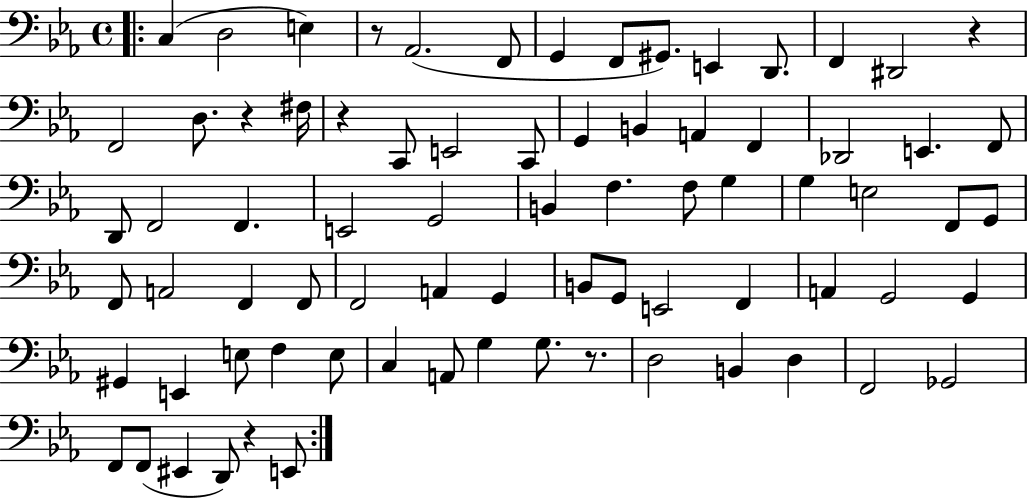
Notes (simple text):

C3/q D3/h E3/q R/e Ab2/h. F2/e G2/q F2/e G#2/e. E2/q D2/e. F2/q D#2/h R/q F2/h D3/e. R/q F#3/s R/q C2/e E2/h C2/e G2/q B2/q A2/q F2/q Db2/h E2/q. F2/e D2/e F2/h F2/q. E2/h G2/h B2/q F3/q. F3/e G3/q G3/q E3/h F2/e G2/e F2/e A2/h F2/q F2/e F2/h A2/q G2/q B2/e G2/e E2/h F2/q A2/q G2/h G2/q G#2/q E2/q E3/e F3/q E3/e C3/q A2/e G3/q G3/e. R/e. D3/h B2/q D3/q F2/h Gb2/h F2/e F2/e E#2/q D2/e R/q E2/e